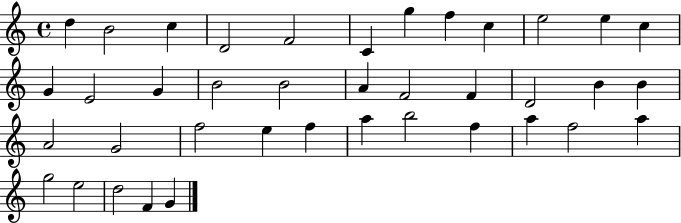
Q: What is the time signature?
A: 4/4